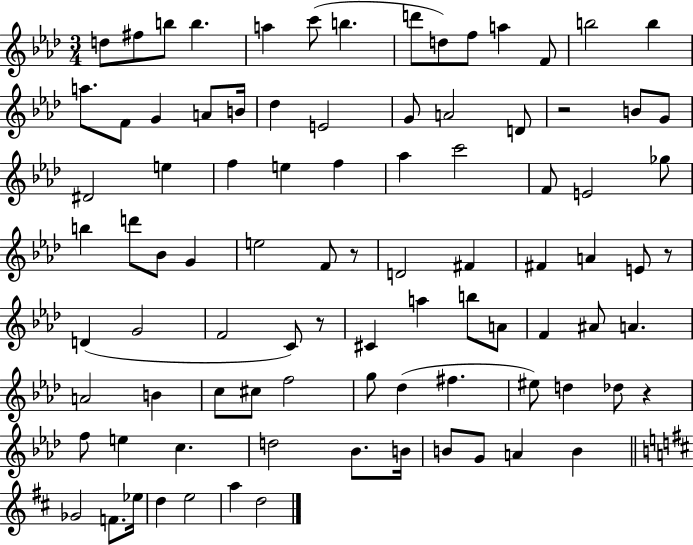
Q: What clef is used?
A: treble